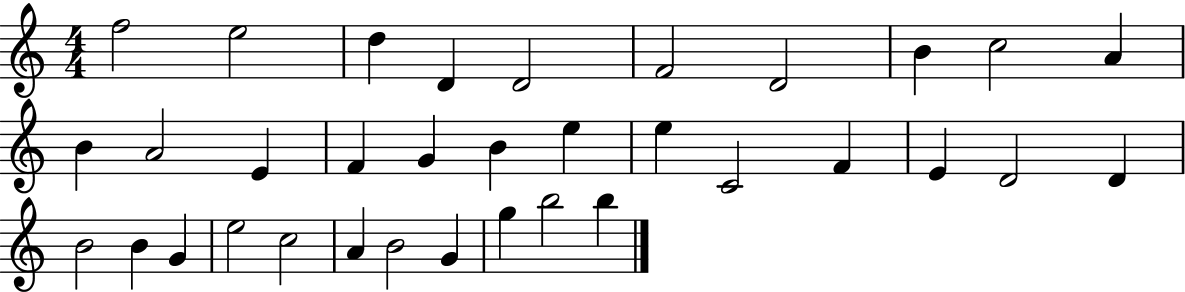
{
  \clef treble
  \numericTimeSignature
  \time 4/4
  \key c \major
  f''2 e''2 | d''4 d'4 d'2 | f'2 d'2 | b'4 c''2 a'4 | \break b'4 a'2 e'4 | f'4 g'4 b'4 e''4 | e''4 c'2 f'4 | e'4 d'2 d'4 | \break b'2 b'4 g'4 | e''2 c''2 | a'4 b'2 g'4 | g''4 b''2 b''4 | \break \bar "|."
}